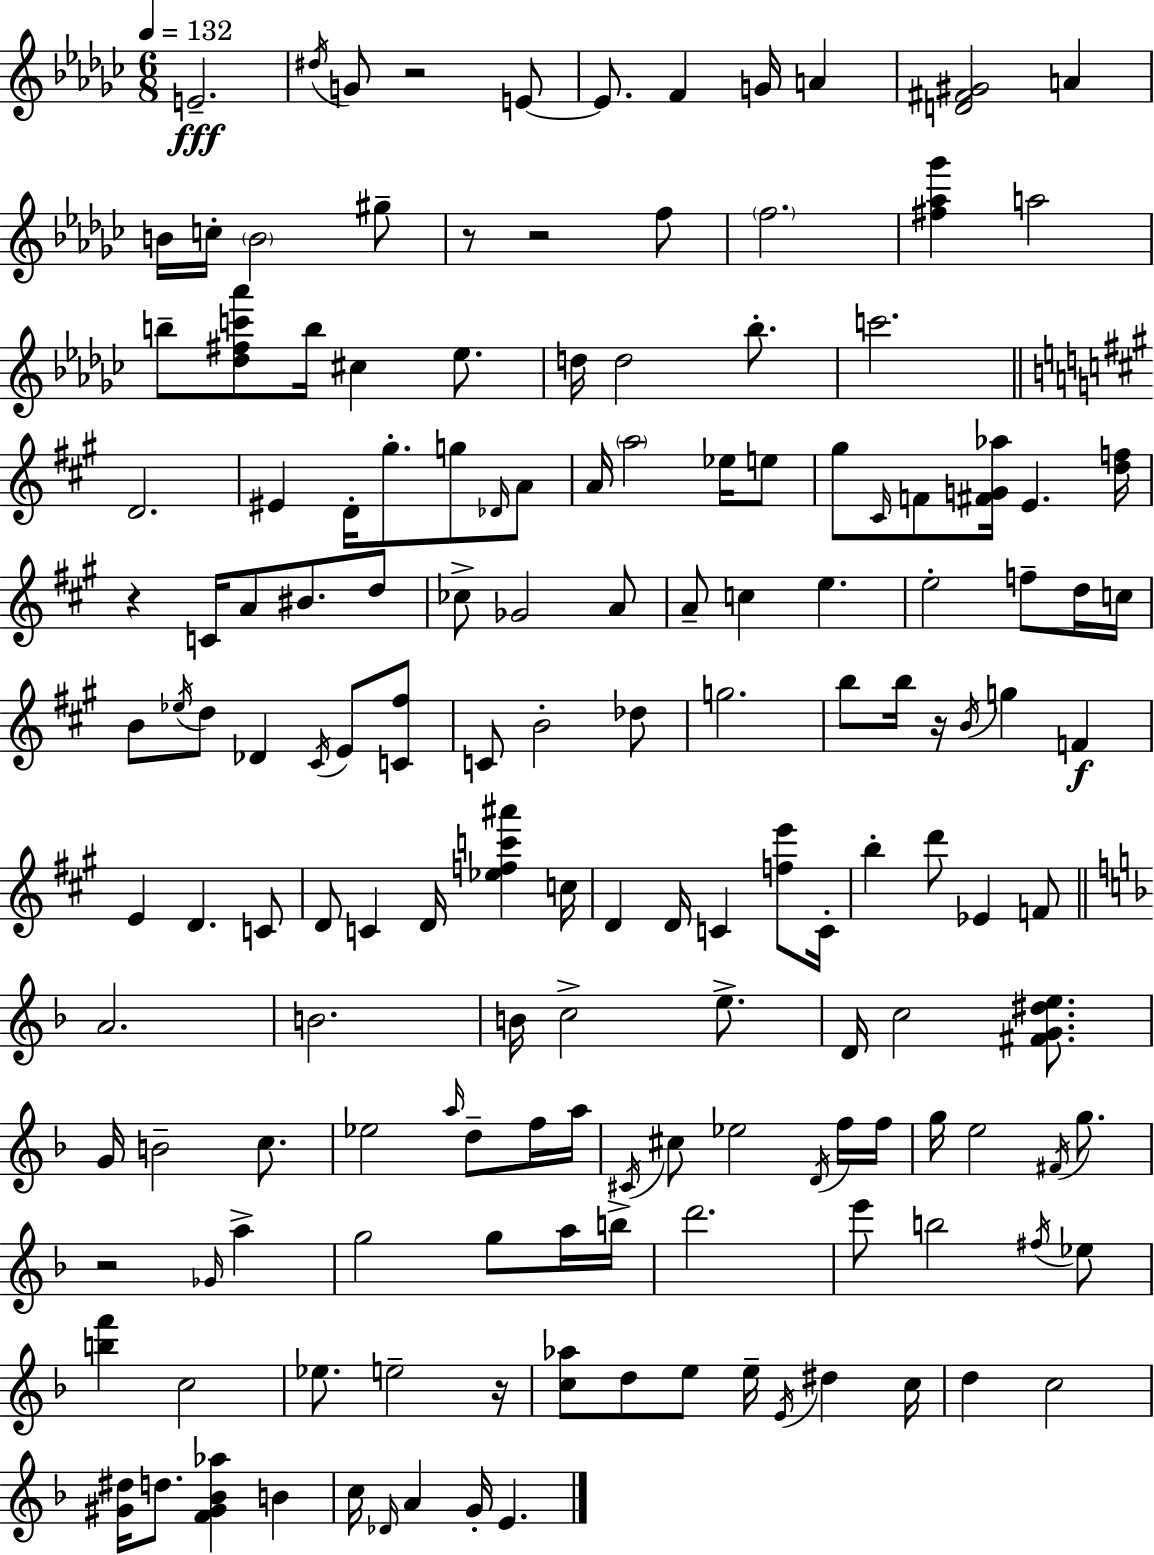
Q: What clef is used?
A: treble